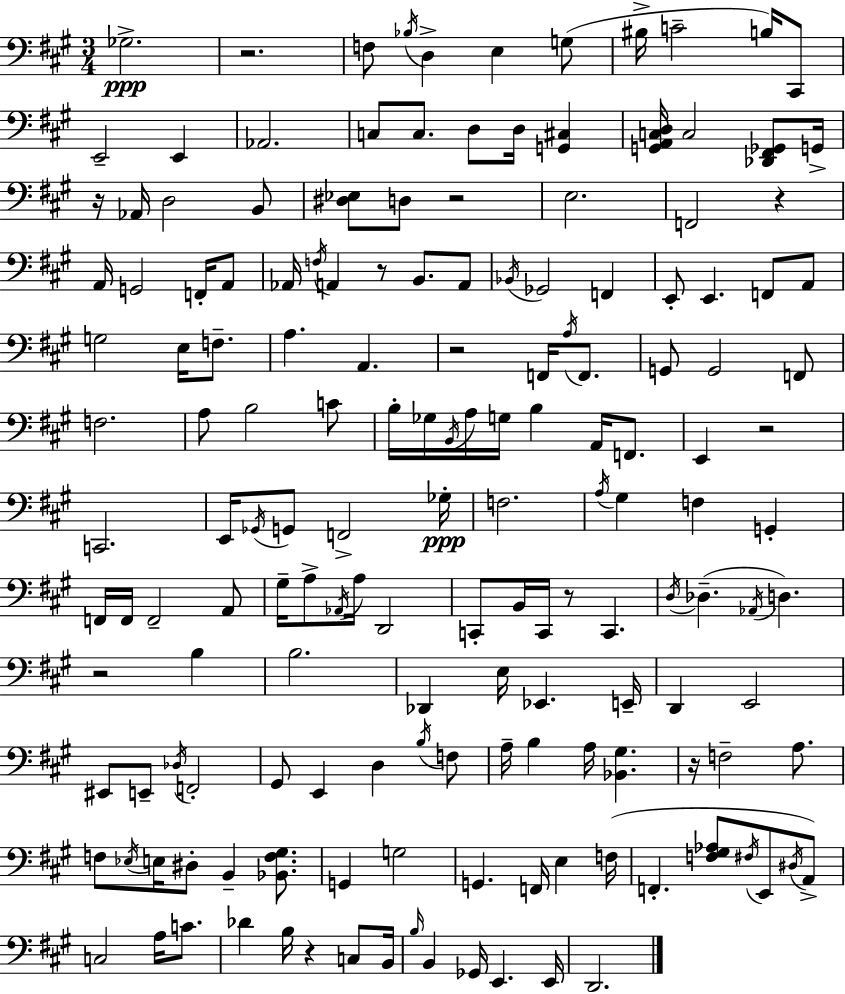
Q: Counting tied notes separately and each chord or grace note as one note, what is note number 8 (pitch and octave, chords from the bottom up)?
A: C4